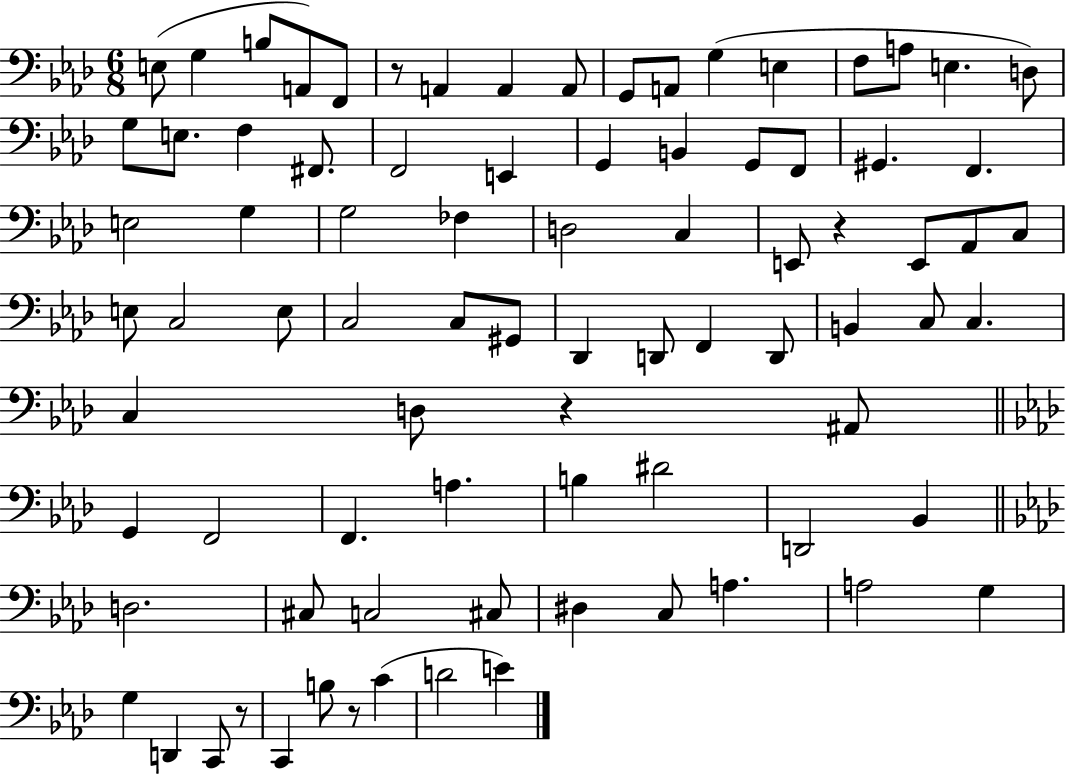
X:1
T:
M:6/8
L:1/8
K:Ab clef=bass
(=E, G,2 =B, =A,,) F,, | z =A,,2 =A,,2 =A,, | G,, =A,, (G,2 =E,2 | F, =A, =E,3 =D,) |
G, =E,3/2 F,2 ^F,,3/2 | F,,4 =E,,2 | G,,2 =B,,2 G,, F,, | ^G,,3 F,,3 |
=E,4 G,2 | G,4 _F,2 | =D,4 C,2 | =E,, z2 =E,, A,, C, |
=E, C,4 =E, | C,4 C, ^G,, | D,,2 =D,, F,,2 =D,, | =B,,2 C, C,3 |
C,2 =D, z2 ^A,, ||
K:Ab clef=bass
G,,2 F,,4 | F,,3 =A,3 | =B,2 ^D4 | =D,,4 B,,2 ||
K:Ab clef=bass
=D,6 | ^C, =C,4 ^C, | ^D,2 C, =A,3 | =A,4 G,2 |
G,2 =D,,2 C,, z | C,,2 =B, z (C2 | =D4 =E2) |]